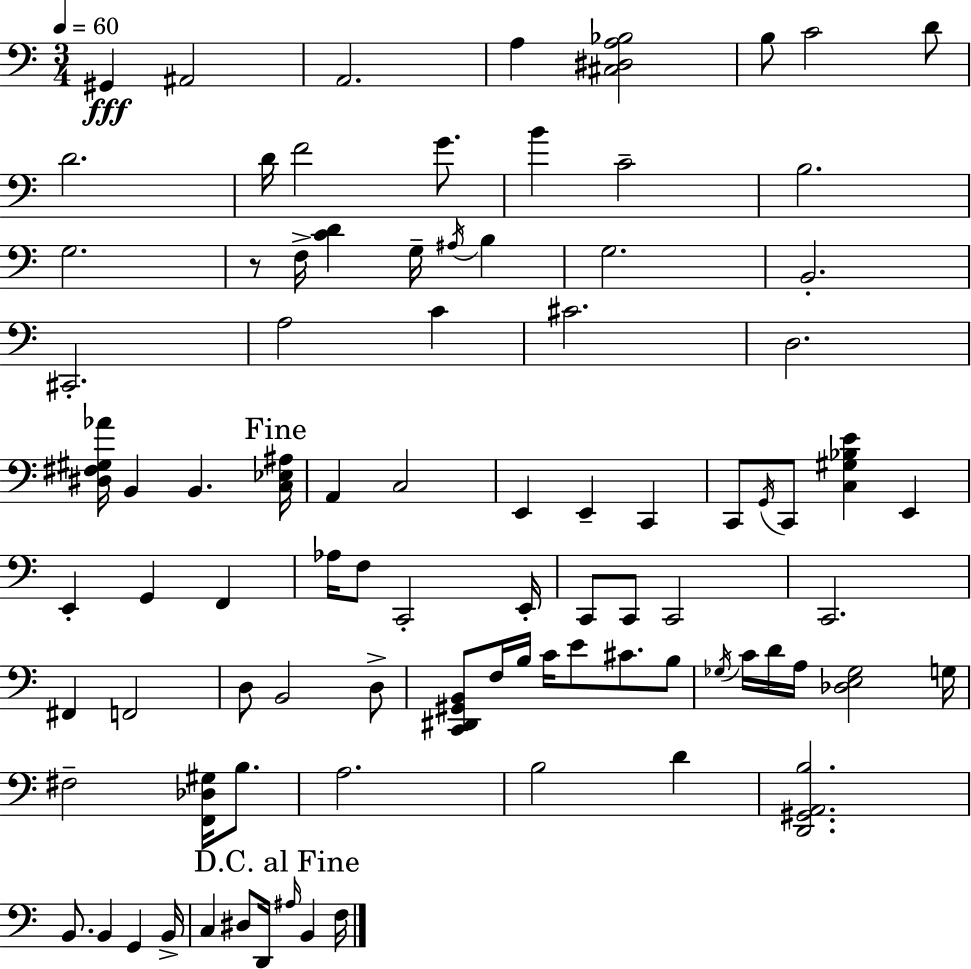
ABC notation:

X:1
T:
M:3/4
L:1/8
Q:1/4=60
K:Am clef=bass
!fff!^G,,2 ^A,,4 | A,,6 | A,2 [^C,^D,A,_B,]4 | B, C4 D |
D6 | D/2 F4 G3/2 | B2 !tenuto!C4 | B,6 |
G,6 | z !accent!F,/2 [CD]2 !tenuto!G,/2 {/^A,/2} B,2 | G,6 | .B,,6 |
.^C,,6 | A,4 C2 | ^C6 | D,6 |
[^D,^F,^G,_A]/2 B,,2 B,,3 [C,_E,^A,]/2 "^Fine"| A,,2 C,4 | E,,2 !tenuto!E,,2 C,,2 | C,, {/G,,/2} C,, [C,^G,_B,E]2 E,,2 |
.E,,2 G,,2 F,,2 | _A,/2 F, .C,,4 .E,,/2 | C,, C,, C,,4 | C,,6 |
^F,,2 =F,,4 | D, B,,4 !accent!D, | [C,,^D,,^G,,B,,] F,/2 B,/2 C/2 E ^C3/2 B, | {/_G,/2} C/2 D/2 A,/2 [_D,E,_G,]4 =G,/2 |
!tenuto!^F,4 [=F,,_D,^G,]/2 B,3/2 | A,6 | B,4 D2 | [D,,^G,,A,,B,]6 |
B,,3/2 B,,2 G,,2 !accent!B,,/2 | C,2 ^D, =D,,/2 {^A,/2} B,,2 F,/2 "^D.C. al Fine"|]